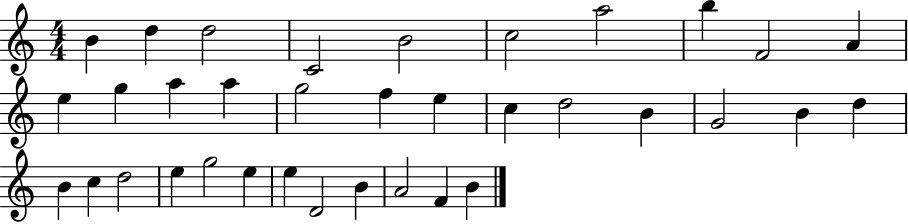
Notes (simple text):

B4/q D5/q D5/h C4/h B4/h C5/h A5/h B5/q F4/h A4/q E5/q G5/q A5/q A5/q G5/h F5/q E5/q C5/q D5/h B4/q G4/h B4/q D5/q B4/q C5/q D5/h E5/q G5/h E5/q E5/q D4/h B4/q A4/h F4/q B4/q